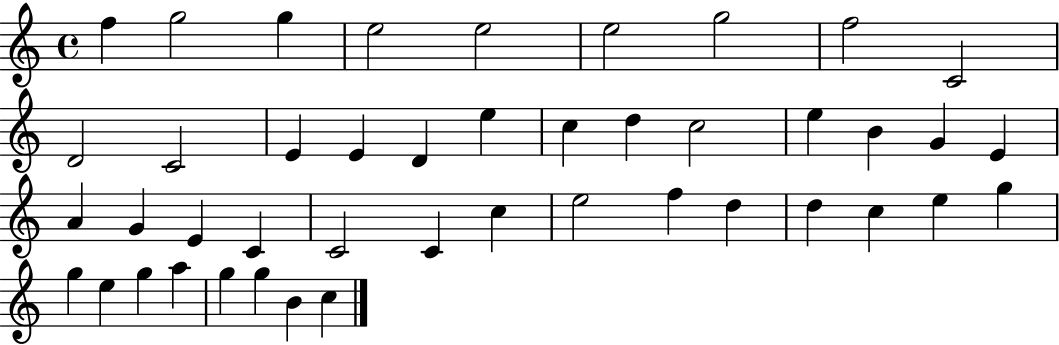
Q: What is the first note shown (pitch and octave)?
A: F5